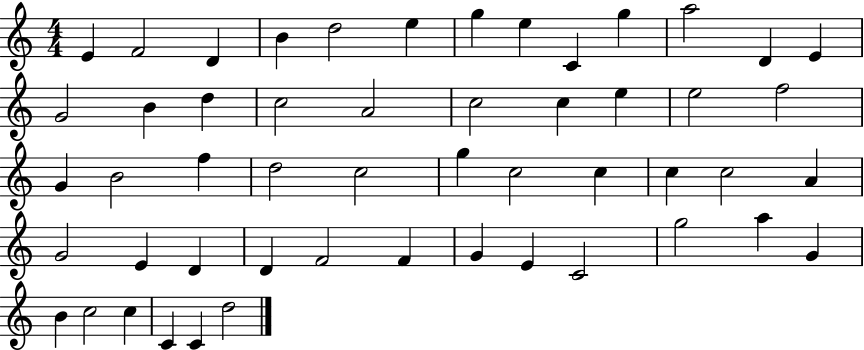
X:1
T:
M:4/4
L:1/8
K:C
E2 F4 D2 | B2 d4 e2 | g2 e2 C2 g2 | a4 D2 E2 |
G4 B2 d2 | c4 A4 | c4 c2 e2 | e4 f4 |
G2 B4 f2 | d4 c4 | g2 c4 c2 | c2 c4 A2 |
G4 E2 D2 | D2 F4 F2 | G2 E2 C4 | g4 a2 G2 |
B2 c4 c2 | C2 C2 d4 |]